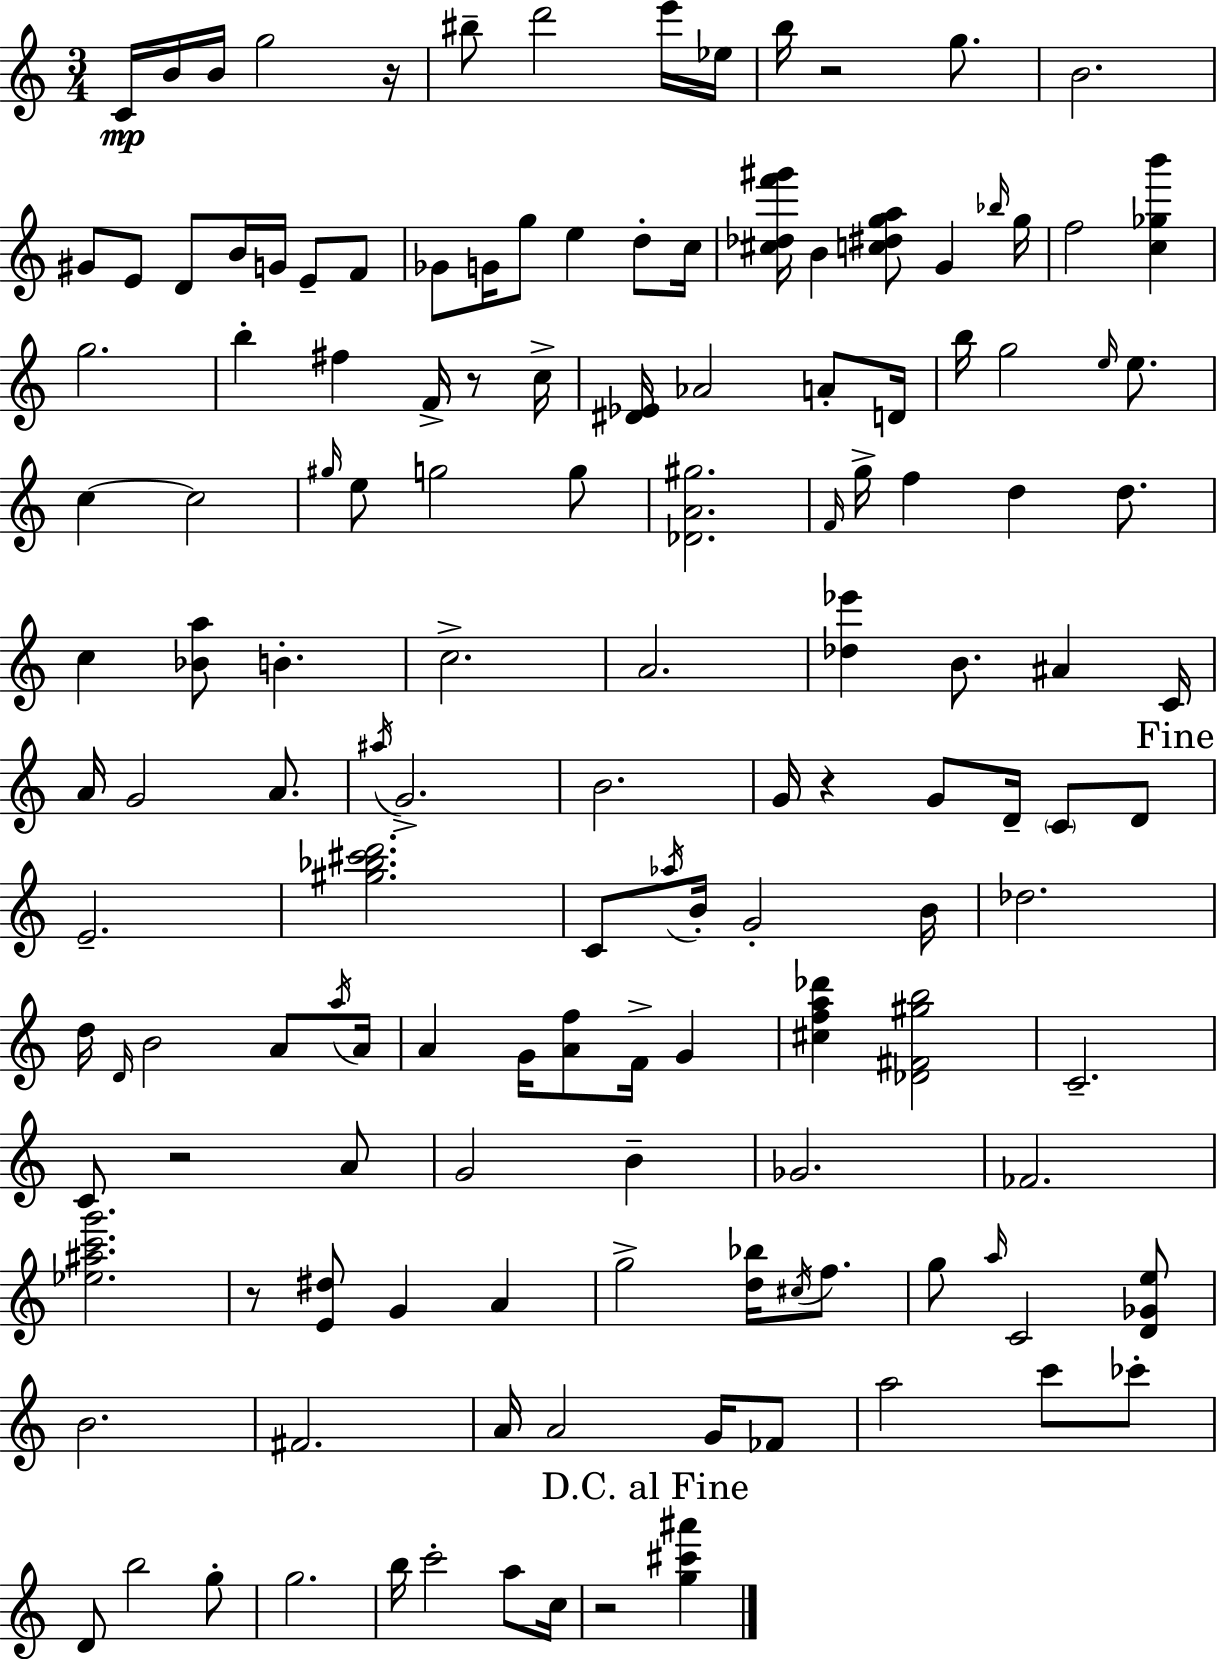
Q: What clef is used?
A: treble